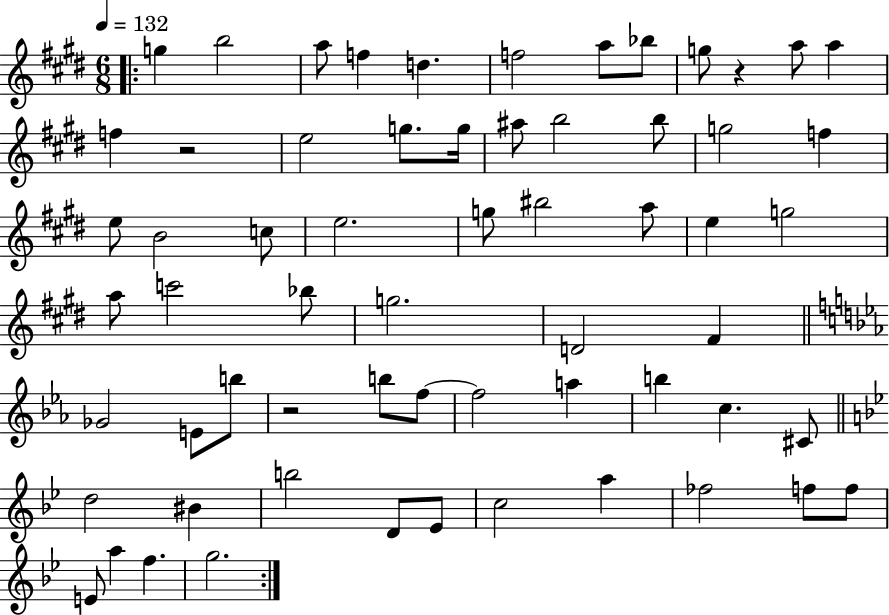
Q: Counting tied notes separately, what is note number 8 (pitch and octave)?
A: Bb5